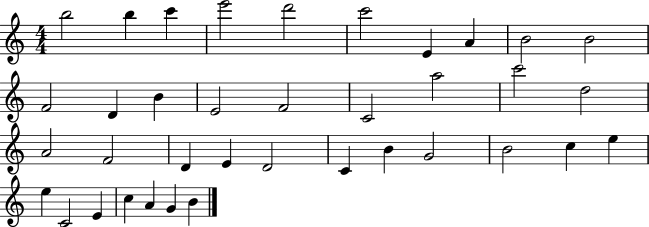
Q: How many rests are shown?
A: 0